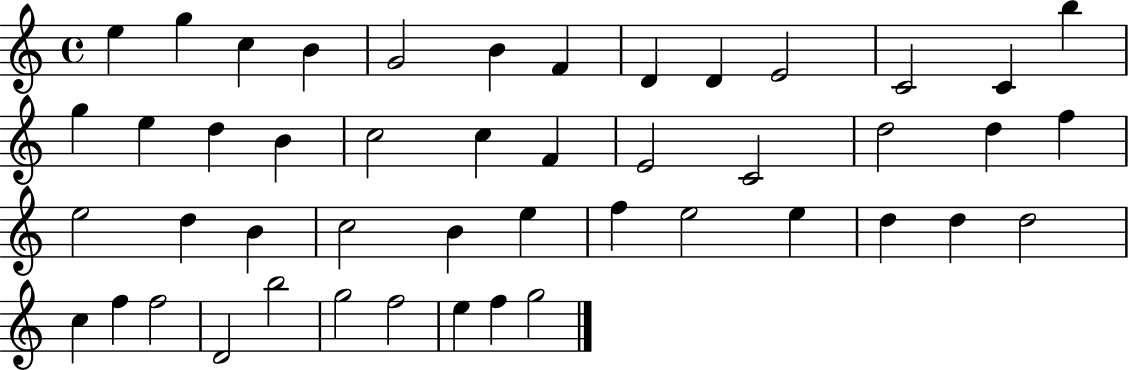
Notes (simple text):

E5/q G5/q C5/q B4/q G4/h B4/q F4/q D4/q D4/q E4/h C4/h C4/q B5/q G5/q E5/q D5/q B4/q C5/h C5/q F4/q E4/h C4/h D5/h D5/q F5/q E5/h D5/q B4/q C5/h B4/q E5/q F5/q E5/h E5/q D5/q D5/q D5/h C5/q F5/q F5/h D4/h B5/h G5/h F5/h E5/q F5/q G5/h